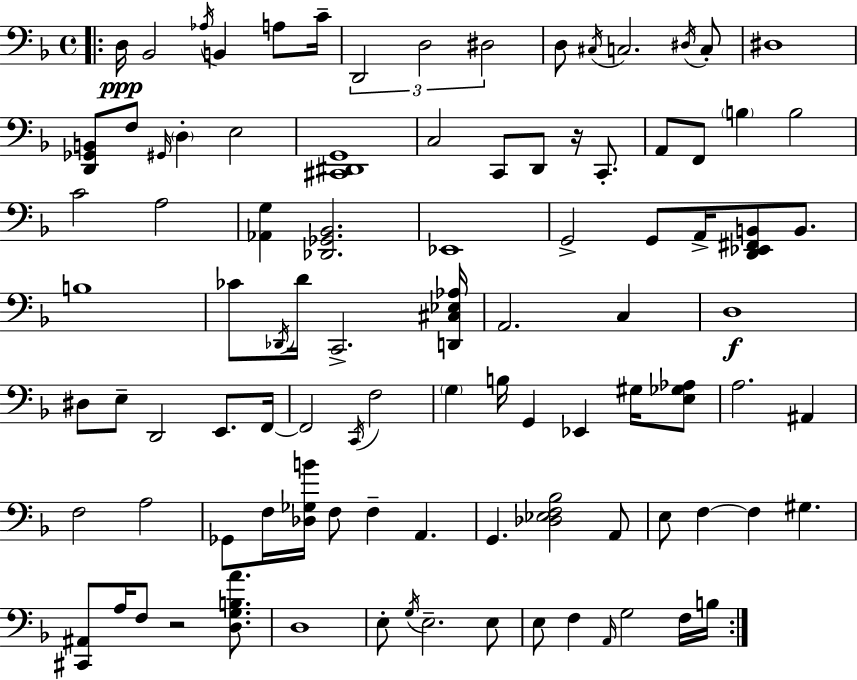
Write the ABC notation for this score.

X:1
T:
M:C
L:1/8
K:F clef=bass
|: !ppp!D,/2 B,,4 {/_A,/2} =B,,2 =A, !tenuto!C/2 | (3D,,4 D,4 ^D,4 | D, {/^C,/2} =C,6 {/^D,/2} .=C, | ^D,8 |
[D,,_G,,=B,,] F, {^G,,/2} .D,2 E,4 | [^C,,^D,,G,,]8 | C,4 C,, D,, z/2 .C,,3/2 | A,, F,, =B,2 =B,4 |
C4 A,4 | [_A,,G,]2 [_D,,_G,,B,,]6 | _E,,8 | !accent!G,,4 G,, !accent!A,,/2 [D,,_E,,^F,,=B,,] =B,,3/2 |
=B,8 | _C {/_D,,/2} =D/2 !accent!=C,,6 [=D,,^C,_E,_A,]/2 | A,,6 C,2 | !f!D,8 |
^D, !tenuto!E, =D,,4 E,,3/2 F,,/2- | F,,4 {/C,,/2} F,4 | G,2 =B,/2 G,,2 _E,,2 ^G,/2 [=E,_G,_A,] | A,6 ^A,,2 |
F,4 A,4 | _G,, F,/2 [_D,_G,=B]/2 F, !tenuto!F,2 A,,3 | G,,3 [_D,_E,F,B,]4 A,, | E, F,2- F,2 ^G,3 |
[^C,,^A,,] =A,/2 F, z4 [D,G,=B,=A]3/2 | D,8 | .E, {/G,/2} !tenuto!E,6 E, | E, F,2 {A,,/2} G,4 F,/2 =B,/2 :|